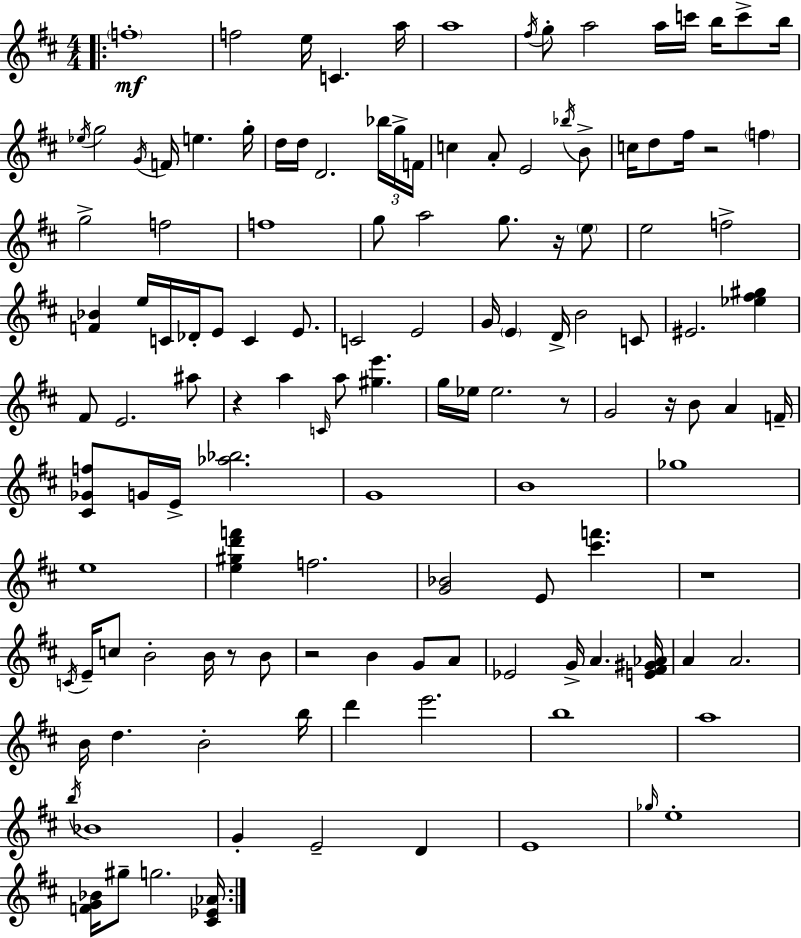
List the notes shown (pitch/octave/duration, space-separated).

F5/w F5/h E5/s C4/q. A5/s A5/w {F#5/s} G5/e A5/h A5/s C6/s B5/s C6/e B5/s {Eb5/s} G5/h {G4/s} F4/s E5/q. G5/s D5/s D5/s D4/h. 3(Bb5/s G5/s F4/s) C5/q A4/e E4/h {Bb5/s} B4/e C5/s D5/e F#5/s R/h F5/q G5/h F5/h F5/w G5/e A5/h G5/e. R/s E5/e E5/h F5/h [F4,Bb4]/q E5/s C4/s Db4/s E4/e C4/q E4/e. C4/h E4/h G4/s E4/q D4/s B4/h C4/e E#4/h. [Eb5,F#5,G#5]/q F#4/e E4/h. A#5/e R/q A5/q {C4/s} A5/e [G#5,E6]/q. G5/s Eb5/s Eb5/h. R/e G4/h R/s B4/e A4/q F4/s [C#4,Gb4,F5]/e G4/s E4/s [Ab5,Bb5]/h. G4/w B4/w Gb5/w E5/w [E5,G#5,D6,F6]/q F5/h. [G4,Bb4]/h E4/e [C#6,F6]/q. R/w {C4/s} E4/s C5/e B4/h B4/s R/e B4/e R/h B4/q G4/e A4/e Eb4/h G4/s A4/q. [E4,F#4,G#4,Ab4]/s A4/q A4/h. B4/s D5/q. B4/h B5/s D6/q E6/h. B5/w A5/w {B5/s} Bb4/w G4/q E4/h D4/q E4/w {Gb5/s} E5/w [F4,G4,Bb4]/s G#5/e G5/h. [C#4,Eb4,Ab4]/s